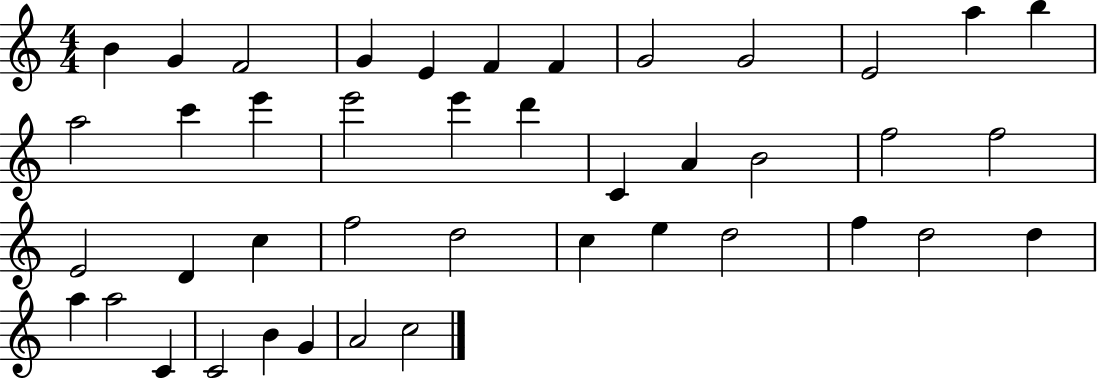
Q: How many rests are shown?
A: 0